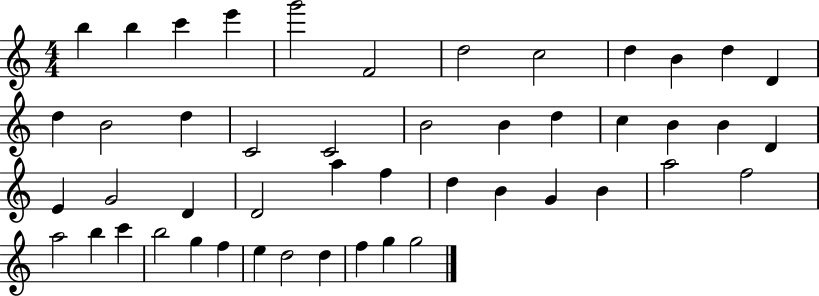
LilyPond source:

{
  \clef treble
  \numericTimeSignature
  \time 4/4
  \key c \major
  b''4 b''4 c'''4 e'''4 | g'''2 f'2 | d''2 c''2 | d''4 b'4 d''4 d'4 | \break d''4 b'2 d''4 | c'2 c'2 | b'2 b'4 d''4 | c''4 b'4 b'4 d'4 | \break e'4 g'2 d'4 | d'2 a''4 f''4 | d''4 b'4 g'4 b'4 | a''2 f''2 | \break a''2 b''4 c'''4 | b''2 g''4 f''4 | e''4 d''2 d''4 | f''4 g''4 g''2 | \break \bar "|."
}